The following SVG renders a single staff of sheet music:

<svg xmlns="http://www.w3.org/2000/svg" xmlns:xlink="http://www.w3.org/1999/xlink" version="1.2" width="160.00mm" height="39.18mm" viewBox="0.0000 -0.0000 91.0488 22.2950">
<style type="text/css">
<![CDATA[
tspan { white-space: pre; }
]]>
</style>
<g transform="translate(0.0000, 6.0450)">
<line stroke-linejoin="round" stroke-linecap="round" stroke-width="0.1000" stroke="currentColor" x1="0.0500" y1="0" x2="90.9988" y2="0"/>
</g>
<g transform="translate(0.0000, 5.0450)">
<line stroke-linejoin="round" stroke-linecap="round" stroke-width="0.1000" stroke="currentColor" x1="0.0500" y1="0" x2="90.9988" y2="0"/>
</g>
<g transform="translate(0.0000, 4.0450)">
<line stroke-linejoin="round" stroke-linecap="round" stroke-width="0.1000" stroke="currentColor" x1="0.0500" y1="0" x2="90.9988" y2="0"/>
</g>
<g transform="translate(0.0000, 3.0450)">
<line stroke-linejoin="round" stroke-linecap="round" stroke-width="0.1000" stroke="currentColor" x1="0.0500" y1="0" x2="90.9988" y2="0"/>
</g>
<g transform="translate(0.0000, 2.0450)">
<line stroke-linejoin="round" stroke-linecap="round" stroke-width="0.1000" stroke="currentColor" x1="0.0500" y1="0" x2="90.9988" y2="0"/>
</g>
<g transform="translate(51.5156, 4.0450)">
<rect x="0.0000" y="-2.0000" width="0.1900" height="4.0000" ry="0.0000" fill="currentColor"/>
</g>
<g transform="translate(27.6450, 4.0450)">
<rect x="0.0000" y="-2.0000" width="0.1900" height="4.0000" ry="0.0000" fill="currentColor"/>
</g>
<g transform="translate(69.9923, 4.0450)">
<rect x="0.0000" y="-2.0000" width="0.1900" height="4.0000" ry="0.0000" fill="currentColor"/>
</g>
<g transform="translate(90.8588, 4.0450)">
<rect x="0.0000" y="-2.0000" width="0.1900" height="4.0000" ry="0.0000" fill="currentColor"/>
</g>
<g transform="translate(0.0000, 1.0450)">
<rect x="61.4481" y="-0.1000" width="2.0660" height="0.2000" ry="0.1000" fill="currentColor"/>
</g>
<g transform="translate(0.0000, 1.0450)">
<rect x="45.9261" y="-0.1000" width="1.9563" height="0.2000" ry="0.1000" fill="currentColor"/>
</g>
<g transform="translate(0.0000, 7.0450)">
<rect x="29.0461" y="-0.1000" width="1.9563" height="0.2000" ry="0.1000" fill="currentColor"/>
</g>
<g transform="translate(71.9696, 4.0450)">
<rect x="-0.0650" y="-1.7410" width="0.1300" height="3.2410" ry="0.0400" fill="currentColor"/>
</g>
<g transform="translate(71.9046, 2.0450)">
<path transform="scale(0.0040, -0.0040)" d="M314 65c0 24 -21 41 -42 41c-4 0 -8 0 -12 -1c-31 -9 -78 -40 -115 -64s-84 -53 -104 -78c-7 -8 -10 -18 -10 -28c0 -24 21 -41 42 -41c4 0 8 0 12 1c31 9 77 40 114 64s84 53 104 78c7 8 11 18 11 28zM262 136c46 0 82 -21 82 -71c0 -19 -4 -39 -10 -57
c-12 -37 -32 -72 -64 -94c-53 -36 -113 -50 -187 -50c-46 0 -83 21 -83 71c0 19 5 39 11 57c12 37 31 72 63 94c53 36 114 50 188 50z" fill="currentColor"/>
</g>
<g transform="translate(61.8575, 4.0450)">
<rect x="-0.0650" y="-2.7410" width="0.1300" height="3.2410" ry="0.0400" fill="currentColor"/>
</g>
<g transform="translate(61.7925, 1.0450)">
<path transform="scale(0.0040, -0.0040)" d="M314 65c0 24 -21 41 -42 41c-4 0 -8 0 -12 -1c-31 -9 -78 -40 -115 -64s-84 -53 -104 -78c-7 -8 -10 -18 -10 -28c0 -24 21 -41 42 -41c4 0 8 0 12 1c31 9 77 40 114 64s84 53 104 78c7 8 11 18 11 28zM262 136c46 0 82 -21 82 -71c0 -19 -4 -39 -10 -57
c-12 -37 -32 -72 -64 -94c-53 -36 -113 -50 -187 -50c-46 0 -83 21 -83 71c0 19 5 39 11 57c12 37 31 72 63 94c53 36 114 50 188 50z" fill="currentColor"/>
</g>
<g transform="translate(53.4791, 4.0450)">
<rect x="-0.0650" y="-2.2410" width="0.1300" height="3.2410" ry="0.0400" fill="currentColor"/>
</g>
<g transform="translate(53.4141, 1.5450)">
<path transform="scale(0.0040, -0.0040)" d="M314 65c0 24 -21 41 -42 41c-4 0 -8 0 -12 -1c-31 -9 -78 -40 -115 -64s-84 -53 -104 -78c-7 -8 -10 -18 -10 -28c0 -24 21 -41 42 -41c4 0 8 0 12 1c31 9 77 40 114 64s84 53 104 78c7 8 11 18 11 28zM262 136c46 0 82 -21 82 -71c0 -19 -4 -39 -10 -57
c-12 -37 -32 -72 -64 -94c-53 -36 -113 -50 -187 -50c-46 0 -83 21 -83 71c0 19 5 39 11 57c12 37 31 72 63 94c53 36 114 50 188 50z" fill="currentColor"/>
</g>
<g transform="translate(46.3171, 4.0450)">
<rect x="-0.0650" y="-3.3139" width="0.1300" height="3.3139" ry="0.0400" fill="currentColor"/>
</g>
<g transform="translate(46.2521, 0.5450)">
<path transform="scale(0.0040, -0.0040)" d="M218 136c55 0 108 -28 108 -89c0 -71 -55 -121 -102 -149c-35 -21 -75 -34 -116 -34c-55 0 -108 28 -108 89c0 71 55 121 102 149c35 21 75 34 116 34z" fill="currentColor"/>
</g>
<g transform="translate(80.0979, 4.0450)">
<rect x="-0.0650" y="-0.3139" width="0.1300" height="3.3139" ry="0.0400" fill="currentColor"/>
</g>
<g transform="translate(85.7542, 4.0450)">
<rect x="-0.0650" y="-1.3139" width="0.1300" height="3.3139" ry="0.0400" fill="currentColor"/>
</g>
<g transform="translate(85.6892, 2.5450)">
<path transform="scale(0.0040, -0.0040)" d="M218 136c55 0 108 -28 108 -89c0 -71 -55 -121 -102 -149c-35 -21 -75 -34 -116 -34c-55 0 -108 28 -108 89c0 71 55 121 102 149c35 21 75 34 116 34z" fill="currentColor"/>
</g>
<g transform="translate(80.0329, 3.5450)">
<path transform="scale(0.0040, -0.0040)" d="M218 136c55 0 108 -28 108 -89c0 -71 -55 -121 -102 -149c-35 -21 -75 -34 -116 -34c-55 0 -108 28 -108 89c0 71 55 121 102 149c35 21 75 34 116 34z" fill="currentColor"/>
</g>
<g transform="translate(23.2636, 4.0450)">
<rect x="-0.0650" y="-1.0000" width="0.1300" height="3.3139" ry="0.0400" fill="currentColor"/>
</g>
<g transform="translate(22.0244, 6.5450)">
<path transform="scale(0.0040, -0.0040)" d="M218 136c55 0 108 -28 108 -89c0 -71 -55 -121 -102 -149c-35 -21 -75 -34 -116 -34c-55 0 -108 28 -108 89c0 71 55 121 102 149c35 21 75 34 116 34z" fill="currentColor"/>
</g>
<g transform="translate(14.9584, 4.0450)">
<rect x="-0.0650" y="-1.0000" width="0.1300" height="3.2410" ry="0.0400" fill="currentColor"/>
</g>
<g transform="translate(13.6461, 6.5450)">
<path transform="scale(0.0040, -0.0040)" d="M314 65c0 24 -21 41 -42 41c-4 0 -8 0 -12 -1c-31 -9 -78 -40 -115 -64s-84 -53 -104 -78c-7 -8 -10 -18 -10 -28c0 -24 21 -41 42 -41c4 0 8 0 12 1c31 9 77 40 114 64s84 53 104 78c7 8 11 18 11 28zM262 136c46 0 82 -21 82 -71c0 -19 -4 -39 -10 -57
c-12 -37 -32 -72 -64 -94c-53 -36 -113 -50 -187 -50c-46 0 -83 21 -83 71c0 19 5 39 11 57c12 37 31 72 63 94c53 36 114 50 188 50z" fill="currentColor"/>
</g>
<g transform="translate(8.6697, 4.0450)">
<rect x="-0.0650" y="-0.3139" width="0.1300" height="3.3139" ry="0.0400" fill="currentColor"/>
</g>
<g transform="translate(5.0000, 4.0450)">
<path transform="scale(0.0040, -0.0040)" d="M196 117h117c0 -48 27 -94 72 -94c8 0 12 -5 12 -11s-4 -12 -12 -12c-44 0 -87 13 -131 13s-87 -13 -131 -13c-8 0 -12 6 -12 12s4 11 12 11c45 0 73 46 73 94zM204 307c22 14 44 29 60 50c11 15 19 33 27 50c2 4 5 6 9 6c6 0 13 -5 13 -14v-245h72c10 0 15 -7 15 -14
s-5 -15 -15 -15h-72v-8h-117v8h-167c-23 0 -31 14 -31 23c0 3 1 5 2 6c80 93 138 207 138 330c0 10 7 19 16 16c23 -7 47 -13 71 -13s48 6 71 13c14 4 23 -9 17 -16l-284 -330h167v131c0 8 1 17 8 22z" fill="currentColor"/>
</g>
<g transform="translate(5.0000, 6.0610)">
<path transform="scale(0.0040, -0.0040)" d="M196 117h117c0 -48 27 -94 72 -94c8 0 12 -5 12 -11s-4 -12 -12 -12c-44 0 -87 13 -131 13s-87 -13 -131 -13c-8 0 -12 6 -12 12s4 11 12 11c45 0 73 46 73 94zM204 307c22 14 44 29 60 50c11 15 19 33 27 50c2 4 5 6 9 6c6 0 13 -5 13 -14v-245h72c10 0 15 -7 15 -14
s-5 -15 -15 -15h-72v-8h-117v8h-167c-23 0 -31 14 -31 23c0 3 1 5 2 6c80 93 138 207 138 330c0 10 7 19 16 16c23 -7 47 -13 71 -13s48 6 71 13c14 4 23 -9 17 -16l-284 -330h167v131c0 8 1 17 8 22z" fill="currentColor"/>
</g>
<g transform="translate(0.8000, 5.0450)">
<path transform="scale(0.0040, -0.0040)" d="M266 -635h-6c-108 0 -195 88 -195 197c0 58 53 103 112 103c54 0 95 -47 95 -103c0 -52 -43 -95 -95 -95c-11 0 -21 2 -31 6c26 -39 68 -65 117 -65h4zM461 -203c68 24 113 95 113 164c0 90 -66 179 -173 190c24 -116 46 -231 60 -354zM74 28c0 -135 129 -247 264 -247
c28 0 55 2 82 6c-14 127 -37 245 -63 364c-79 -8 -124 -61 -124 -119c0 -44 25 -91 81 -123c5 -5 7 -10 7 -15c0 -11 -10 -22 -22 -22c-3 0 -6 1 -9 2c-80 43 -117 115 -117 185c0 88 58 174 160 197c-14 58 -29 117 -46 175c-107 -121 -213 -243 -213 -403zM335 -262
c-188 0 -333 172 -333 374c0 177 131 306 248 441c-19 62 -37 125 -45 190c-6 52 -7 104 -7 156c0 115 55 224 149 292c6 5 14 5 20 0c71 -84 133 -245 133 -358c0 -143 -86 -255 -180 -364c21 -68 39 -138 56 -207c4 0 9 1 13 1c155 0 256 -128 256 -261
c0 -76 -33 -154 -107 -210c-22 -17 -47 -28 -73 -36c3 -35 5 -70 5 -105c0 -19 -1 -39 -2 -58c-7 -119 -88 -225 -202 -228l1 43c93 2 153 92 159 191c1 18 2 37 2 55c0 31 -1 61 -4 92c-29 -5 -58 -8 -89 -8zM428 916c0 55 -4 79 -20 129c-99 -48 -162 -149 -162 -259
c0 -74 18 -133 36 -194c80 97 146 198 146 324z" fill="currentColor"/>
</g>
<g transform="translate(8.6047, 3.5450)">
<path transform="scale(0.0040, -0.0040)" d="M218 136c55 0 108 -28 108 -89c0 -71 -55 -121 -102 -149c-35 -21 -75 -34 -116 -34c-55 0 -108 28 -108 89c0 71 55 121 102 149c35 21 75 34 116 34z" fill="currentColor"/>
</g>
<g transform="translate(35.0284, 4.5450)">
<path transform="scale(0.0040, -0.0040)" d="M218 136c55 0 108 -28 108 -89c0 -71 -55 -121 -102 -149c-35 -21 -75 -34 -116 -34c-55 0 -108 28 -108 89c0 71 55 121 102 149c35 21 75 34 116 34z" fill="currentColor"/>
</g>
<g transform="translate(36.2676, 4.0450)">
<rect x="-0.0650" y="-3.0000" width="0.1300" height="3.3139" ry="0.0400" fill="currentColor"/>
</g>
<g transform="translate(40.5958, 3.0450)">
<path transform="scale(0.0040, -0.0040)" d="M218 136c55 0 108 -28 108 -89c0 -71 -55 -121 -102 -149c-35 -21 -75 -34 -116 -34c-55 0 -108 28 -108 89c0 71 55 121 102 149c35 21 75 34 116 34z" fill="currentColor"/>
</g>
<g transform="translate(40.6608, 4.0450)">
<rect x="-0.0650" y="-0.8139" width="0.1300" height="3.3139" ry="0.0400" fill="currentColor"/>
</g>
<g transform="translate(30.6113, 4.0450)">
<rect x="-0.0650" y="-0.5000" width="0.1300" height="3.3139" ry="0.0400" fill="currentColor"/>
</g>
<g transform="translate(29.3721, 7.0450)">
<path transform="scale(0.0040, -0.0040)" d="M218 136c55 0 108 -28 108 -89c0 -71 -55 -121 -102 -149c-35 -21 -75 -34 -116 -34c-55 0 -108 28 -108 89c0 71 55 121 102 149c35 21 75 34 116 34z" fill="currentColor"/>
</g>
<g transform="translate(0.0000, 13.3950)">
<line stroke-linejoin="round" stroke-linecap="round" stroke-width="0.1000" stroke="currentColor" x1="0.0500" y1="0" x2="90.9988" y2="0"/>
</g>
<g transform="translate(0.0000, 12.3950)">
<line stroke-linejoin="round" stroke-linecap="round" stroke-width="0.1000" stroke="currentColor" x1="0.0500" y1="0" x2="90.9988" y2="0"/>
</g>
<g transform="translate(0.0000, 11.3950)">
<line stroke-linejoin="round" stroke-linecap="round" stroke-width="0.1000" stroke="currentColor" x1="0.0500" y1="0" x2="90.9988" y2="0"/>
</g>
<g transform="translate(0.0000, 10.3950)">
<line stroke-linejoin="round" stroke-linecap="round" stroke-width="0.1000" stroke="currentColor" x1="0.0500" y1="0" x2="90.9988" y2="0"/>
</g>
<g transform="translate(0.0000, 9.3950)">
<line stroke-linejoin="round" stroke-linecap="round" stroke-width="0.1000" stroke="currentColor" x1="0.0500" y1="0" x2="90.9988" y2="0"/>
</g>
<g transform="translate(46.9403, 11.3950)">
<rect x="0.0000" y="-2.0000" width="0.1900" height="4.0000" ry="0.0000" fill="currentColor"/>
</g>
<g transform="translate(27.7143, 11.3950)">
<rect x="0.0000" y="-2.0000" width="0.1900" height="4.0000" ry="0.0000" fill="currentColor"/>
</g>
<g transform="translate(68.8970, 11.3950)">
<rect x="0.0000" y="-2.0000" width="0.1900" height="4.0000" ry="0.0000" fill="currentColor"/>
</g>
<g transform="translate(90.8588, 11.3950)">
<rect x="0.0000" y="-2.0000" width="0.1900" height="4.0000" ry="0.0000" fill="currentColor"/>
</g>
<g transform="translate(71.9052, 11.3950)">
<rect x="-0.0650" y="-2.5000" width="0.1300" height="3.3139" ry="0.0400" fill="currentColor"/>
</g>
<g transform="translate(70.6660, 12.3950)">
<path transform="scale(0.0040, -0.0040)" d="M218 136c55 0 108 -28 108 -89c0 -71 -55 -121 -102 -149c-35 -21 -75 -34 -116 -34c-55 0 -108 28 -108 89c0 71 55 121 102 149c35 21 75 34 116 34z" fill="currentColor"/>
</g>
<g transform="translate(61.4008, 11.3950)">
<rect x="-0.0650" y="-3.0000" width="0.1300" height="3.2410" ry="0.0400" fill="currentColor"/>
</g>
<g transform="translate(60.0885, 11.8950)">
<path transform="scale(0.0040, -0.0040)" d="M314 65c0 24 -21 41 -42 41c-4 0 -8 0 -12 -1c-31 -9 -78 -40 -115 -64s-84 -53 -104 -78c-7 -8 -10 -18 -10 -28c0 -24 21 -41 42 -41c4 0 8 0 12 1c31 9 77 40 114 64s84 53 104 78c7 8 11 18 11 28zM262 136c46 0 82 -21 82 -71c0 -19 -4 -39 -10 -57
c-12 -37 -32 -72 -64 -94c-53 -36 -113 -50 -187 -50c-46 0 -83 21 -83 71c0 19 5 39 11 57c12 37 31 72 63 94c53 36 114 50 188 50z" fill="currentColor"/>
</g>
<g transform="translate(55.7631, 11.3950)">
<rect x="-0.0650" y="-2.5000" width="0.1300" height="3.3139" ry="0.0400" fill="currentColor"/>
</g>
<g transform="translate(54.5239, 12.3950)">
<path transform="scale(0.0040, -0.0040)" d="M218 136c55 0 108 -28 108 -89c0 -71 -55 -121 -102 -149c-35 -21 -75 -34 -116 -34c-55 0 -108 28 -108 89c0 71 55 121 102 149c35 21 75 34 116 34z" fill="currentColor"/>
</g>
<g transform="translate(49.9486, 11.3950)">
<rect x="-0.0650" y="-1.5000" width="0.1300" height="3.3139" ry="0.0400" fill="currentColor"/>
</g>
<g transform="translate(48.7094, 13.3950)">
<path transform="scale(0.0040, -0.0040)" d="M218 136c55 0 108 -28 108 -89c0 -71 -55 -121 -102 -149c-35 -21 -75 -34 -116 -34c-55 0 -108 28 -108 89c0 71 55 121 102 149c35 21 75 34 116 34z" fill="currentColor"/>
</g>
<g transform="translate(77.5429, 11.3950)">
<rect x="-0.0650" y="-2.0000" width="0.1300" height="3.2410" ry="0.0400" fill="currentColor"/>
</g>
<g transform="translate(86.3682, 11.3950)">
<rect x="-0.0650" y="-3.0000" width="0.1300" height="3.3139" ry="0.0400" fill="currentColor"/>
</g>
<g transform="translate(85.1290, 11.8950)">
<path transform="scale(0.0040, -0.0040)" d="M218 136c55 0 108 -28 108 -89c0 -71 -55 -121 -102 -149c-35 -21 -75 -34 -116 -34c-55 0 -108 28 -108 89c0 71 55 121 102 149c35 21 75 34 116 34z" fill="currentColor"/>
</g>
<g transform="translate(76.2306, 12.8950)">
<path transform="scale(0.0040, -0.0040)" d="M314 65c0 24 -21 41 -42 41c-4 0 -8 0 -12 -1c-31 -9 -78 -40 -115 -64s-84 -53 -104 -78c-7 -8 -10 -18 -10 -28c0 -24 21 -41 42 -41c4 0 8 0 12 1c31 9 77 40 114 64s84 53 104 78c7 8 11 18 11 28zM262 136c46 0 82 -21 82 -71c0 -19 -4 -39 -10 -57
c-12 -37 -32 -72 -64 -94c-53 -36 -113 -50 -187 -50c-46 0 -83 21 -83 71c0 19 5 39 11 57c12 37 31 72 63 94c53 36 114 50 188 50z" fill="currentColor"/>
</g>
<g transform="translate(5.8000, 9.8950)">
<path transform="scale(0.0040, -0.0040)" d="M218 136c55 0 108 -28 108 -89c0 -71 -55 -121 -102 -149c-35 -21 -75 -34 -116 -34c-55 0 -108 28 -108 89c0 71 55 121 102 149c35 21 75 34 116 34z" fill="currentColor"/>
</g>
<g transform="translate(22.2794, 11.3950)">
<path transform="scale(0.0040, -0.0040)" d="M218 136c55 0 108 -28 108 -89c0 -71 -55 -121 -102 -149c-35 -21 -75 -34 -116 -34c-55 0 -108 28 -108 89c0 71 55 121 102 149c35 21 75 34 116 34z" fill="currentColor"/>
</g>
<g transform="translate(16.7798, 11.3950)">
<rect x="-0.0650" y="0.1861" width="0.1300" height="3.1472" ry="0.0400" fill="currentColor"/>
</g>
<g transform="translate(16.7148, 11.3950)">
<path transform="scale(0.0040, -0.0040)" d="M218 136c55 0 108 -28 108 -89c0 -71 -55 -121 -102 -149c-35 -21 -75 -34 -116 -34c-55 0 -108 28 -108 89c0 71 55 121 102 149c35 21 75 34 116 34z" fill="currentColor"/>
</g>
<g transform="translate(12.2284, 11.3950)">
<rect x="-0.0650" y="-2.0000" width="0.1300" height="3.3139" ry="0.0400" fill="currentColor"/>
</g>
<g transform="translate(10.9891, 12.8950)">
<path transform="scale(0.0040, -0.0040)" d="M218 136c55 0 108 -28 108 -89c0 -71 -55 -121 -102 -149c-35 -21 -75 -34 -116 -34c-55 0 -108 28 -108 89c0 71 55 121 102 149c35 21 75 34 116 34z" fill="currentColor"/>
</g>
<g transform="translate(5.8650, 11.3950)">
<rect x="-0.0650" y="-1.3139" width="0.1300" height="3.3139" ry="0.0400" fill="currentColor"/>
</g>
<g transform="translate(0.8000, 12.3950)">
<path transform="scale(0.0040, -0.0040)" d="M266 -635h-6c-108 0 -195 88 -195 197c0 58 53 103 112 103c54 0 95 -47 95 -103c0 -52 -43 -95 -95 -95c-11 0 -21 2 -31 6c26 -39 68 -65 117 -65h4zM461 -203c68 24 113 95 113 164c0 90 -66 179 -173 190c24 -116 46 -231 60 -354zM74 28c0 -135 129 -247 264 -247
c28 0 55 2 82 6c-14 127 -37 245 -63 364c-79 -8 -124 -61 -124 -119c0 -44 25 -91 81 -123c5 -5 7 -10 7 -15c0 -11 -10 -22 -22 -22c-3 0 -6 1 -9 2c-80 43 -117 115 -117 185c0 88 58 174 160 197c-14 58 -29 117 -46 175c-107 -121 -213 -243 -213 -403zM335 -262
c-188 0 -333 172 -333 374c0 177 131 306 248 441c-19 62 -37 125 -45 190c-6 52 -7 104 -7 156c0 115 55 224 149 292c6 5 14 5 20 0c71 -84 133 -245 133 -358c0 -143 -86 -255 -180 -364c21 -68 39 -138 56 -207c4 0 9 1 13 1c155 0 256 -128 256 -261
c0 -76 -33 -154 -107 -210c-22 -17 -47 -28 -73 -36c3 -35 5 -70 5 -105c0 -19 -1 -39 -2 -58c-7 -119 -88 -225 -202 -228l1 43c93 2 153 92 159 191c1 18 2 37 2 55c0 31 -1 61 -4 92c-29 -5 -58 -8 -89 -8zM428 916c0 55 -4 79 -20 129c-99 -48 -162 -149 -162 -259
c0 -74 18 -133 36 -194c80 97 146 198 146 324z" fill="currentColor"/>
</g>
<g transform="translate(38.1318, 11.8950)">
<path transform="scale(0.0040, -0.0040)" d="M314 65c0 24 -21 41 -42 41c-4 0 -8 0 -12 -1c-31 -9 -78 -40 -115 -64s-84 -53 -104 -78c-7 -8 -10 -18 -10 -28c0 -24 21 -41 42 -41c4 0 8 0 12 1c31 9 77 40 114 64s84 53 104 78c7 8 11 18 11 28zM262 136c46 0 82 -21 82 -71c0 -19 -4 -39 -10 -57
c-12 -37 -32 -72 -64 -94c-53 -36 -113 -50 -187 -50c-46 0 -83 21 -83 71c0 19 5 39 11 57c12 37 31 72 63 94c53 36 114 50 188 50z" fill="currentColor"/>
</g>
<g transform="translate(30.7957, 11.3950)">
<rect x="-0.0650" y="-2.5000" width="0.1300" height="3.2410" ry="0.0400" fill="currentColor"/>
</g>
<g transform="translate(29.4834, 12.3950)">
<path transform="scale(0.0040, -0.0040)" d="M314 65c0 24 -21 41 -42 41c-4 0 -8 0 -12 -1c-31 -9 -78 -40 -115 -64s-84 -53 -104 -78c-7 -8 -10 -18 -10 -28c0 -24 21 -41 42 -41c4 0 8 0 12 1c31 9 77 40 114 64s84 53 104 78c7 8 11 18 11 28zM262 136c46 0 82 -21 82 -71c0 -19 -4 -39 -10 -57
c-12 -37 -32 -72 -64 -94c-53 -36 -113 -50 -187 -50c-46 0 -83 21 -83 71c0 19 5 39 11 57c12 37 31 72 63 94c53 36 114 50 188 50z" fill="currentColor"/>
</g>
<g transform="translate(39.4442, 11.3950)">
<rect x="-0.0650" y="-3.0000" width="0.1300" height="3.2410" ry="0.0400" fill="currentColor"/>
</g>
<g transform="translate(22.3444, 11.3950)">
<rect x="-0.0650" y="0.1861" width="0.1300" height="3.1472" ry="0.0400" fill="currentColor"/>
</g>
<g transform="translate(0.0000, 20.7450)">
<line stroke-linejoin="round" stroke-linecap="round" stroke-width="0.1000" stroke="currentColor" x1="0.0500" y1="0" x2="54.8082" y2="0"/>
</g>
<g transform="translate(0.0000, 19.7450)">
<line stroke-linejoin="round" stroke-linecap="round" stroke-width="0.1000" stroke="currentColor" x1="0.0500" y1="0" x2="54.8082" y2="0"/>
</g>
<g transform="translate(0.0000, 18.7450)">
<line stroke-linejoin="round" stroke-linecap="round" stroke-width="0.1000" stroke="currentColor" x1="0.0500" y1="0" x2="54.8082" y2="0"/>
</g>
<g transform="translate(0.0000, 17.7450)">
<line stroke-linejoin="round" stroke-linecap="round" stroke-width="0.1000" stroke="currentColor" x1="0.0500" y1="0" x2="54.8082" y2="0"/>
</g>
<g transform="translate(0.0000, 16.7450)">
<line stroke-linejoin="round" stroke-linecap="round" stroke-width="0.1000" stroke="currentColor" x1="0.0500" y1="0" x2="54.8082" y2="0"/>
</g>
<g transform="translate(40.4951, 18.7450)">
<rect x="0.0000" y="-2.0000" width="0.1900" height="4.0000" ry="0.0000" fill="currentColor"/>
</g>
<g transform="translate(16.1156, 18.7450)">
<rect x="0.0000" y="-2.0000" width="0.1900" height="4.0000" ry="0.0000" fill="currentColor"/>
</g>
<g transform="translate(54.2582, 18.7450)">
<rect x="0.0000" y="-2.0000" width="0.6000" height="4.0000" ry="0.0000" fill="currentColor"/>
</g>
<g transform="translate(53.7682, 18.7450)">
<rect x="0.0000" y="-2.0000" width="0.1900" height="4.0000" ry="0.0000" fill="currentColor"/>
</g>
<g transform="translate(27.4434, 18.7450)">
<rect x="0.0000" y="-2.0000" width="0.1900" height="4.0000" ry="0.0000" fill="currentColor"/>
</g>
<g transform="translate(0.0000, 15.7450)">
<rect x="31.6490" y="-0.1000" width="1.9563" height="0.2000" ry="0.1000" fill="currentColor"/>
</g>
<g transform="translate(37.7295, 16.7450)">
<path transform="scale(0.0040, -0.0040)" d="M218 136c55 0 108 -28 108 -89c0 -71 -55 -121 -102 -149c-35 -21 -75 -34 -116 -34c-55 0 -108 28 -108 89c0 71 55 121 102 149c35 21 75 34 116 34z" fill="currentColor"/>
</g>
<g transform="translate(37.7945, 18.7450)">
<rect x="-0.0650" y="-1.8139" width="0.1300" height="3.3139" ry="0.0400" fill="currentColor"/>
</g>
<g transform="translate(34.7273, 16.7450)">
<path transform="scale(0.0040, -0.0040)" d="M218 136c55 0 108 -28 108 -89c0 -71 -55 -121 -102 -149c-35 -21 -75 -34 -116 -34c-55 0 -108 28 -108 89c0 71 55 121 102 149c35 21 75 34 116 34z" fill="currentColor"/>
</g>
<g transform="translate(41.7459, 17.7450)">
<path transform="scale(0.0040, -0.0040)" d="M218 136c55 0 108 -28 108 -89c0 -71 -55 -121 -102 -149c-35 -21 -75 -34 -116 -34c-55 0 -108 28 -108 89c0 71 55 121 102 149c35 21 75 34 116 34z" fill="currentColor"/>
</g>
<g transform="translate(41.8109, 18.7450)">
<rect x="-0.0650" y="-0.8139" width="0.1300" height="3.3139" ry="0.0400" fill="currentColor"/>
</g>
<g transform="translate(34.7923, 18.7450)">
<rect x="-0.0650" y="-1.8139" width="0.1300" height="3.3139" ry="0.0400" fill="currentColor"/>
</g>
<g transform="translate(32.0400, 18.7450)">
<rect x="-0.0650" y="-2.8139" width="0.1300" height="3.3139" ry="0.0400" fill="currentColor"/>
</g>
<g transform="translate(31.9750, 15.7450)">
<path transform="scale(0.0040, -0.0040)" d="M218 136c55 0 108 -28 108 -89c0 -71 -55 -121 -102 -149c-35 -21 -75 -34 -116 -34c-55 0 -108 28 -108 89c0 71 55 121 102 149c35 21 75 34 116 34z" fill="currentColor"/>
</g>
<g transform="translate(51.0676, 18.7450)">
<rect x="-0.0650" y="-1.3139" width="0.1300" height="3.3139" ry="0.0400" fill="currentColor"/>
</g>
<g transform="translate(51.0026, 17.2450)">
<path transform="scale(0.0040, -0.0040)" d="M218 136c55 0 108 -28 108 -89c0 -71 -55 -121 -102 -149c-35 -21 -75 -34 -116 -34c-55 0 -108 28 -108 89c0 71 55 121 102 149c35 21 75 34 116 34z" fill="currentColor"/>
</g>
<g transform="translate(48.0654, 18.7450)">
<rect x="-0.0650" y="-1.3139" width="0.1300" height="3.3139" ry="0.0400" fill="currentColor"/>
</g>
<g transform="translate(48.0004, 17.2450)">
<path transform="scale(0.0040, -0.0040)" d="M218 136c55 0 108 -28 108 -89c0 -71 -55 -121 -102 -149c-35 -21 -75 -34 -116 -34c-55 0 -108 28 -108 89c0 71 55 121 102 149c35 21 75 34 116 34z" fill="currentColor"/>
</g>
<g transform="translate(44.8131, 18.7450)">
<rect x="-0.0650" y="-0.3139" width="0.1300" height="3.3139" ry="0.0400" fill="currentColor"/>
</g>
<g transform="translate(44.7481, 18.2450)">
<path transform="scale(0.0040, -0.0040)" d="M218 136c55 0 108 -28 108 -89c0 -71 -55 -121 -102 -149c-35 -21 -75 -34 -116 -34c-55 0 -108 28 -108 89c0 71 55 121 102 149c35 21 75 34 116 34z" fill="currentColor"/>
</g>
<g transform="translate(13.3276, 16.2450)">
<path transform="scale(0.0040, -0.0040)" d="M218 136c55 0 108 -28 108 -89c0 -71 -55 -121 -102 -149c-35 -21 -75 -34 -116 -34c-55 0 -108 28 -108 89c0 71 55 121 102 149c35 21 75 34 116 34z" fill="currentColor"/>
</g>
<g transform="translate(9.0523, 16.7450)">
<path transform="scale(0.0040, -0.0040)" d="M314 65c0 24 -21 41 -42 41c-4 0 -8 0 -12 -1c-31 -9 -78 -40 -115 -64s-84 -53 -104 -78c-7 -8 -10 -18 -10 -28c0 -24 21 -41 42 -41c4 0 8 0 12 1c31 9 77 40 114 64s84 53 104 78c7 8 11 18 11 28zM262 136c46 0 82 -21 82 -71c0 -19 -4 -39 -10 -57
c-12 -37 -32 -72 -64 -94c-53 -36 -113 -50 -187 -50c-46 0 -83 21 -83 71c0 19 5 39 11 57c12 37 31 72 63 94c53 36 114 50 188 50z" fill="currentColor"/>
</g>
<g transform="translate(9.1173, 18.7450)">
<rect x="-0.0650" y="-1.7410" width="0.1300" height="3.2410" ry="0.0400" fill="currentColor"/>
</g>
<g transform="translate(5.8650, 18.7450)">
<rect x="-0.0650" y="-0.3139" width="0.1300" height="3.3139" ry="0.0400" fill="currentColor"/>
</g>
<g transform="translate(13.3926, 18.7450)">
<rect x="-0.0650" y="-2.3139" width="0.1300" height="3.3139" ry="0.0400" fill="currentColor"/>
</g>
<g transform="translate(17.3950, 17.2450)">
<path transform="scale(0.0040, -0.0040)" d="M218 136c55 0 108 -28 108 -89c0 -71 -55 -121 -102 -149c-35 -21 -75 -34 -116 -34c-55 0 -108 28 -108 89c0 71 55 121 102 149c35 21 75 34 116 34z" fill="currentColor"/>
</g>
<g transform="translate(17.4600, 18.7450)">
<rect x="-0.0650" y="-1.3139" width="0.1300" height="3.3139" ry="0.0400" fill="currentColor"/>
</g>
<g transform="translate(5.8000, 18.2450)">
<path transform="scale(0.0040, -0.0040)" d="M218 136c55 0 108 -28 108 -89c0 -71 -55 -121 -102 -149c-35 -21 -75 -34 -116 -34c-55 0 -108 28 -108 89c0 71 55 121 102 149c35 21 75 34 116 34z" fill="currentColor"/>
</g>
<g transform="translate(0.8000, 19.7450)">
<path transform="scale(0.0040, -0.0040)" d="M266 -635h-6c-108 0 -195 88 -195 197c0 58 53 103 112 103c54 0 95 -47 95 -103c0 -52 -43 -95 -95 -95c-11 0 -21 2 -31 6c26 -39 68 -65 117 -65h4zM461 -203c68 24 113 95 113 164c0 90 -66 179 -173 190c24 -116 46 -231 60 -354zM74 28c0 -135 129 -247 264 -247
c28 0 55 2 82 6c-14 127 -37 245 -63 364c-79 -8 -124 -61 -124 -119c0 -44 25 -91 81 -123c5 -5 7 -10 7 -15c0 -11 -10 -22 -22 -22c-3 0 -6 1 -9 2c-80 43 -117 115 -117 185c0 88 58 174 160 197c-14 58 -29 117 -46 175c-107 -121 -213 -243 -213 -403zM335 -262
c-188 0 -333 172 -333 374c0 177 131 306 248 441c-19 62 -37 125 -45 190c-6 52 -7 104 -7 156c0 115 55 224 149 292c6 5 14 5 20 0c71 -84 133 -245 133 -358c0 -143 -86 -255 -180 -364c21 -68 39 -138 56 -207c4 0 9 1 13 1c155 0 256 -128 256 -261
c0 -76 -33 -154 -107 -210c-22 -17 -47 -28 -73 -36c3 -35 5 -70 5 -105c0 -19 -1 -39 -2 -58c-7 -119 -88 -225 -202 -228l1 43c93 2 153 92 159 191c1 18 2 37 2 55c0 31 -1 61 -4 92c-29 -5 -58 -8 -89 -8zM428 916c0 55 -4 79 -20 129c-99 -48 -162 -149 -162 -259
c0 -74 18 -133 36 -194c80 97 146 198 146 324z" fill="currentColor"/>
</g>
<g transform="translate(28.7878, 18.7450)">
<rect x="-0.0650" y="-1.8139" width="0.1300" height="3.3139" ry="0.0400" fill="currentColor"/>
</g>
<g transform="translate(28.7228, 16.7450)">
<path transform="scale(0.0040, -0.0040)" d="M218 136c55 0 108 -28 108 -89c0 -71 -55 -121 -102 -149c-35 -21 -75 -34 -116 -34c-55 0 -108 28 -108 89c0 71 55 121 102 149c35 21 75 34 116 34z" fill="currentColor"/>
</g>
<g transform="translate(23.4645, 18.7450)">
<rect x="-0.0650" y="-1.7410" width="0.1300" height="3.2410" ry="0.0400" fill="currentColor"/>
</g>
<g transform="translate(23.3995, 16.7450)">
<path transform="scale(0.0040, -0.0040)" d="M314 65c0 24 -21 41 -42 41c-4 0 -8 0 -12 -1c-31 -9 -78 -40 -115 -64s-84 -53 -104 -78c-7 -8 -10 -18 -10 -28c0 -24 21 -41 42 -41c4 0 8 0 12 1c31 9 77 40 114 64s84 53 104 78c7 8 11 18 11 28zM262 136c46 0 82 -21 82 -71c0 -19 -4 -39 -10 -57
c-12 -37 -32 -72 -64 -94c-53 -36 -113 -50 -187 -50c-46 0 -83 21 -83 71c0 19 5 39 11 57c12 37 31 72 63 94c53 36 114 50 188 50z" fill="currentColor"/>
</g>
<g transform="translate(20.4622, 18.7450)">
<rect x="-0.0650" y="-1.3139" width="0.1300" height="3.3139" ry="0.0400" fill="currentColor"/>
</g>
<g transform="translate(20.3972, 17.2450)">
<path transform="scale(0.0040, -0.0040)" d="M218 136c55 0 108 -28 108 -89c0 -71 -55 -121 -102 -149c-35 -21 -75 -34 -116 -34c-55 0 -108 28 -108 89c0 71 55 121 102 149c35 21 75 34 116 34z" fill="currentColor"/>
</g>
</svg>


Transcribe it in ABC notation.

X:1
T:
M:4/4
L:1/8
K:C
c2 D4 D2 | C2 A2 d2 b2 | g4 a4 | f4 c2 e2 |
e2 F2 B2 B2 | G4 A4 | E2 G2 A4 | G2 F4 A2 |
c2 f4 g2 | e2 e2 f4 | f2 a2 f2 f2 | d2 c2 e2 e2 |]